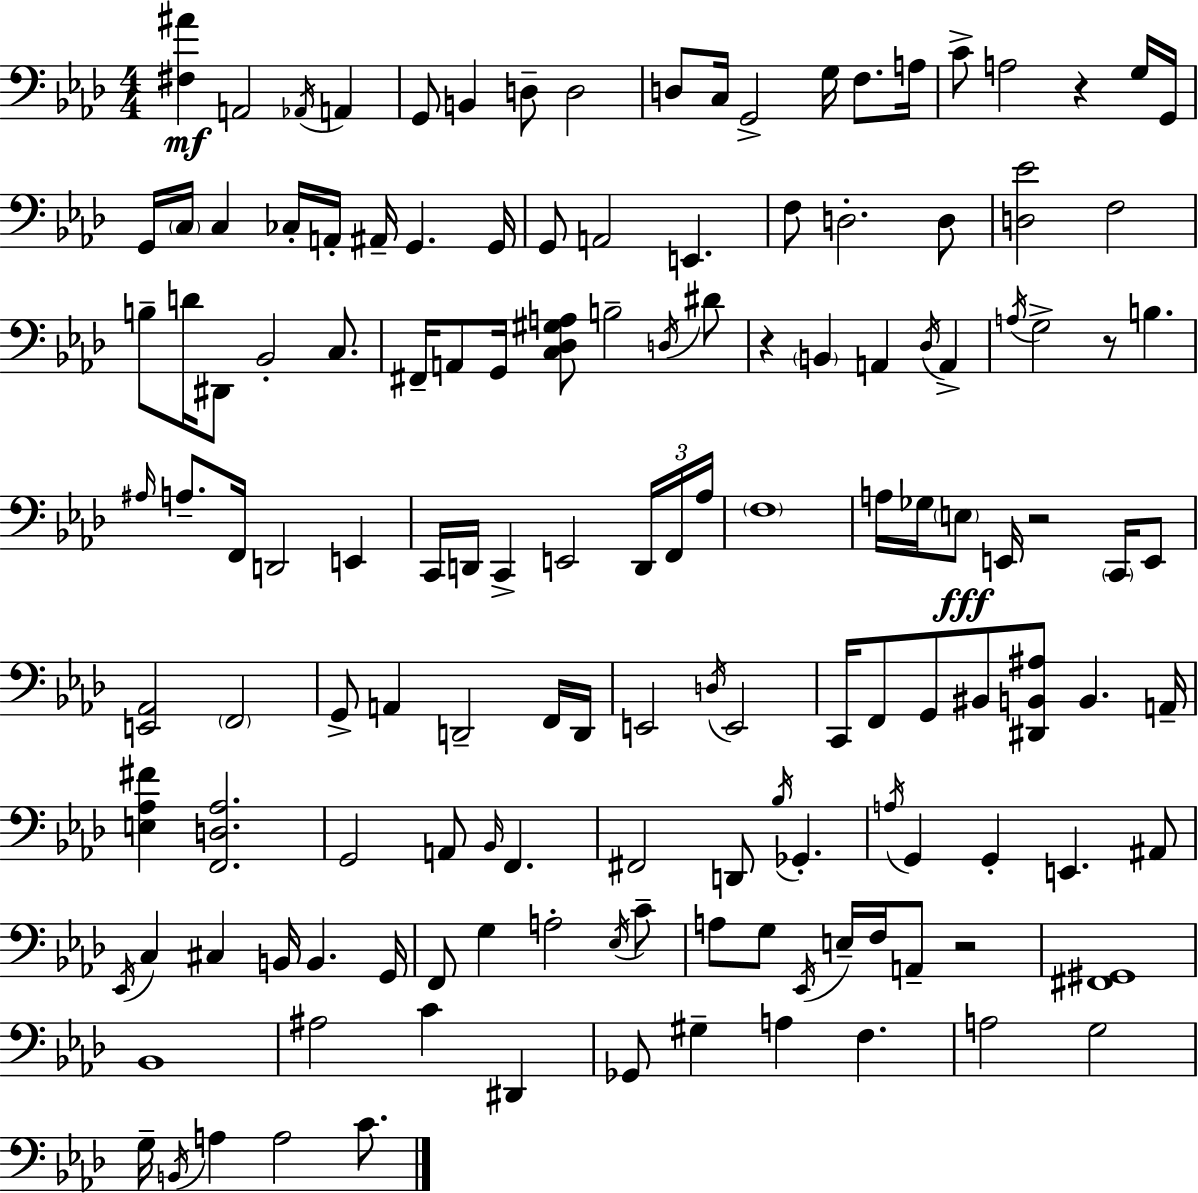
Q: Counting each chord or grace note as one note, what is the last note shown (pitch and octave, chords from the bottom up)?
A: C4